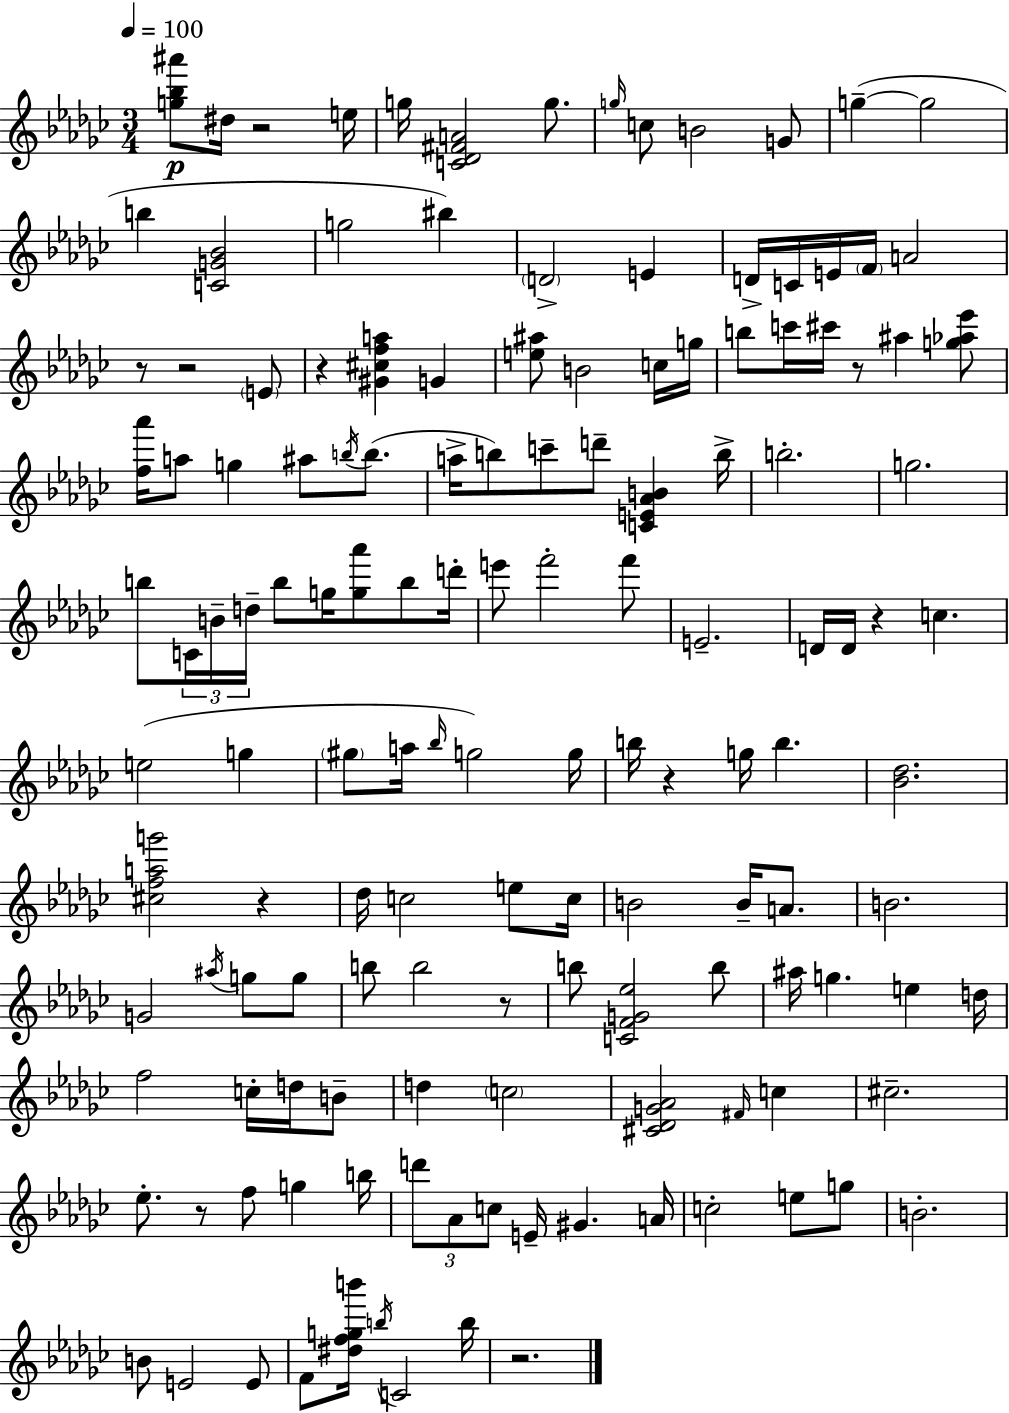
[G5,Bb5,A#6]/e D#5/s R/h E5/s G5/s [C4,Db4,F#4,A4]/h G5/e. {G5/s} C5/e B4/h G4/e G5/q G5/h B5/q [C4,G4,Bb4]/h G5/h B#5/q D4/h E4/q D4/s C4/s E4/s F4/s A4/h R/e R/h E4/e R/q [G#4,C#5,F5,A5]/q G4/q [E5,A#5]/e B4/h C5/s G5/s B5/e C6/s C#6/s R/e A#5/q [G5,Ab5,Eb6]/e [F5,Ab6]/s A5/e G5/q A#5/e {B5/s} B5/e. A5/s B5/e C6/e D6/e [C4,E4,Ab4,B4]/q B5/s B5/h. G5/h. B5/e 3(C4/s B4/s D5/s) B5/e G5/s [G5,Ab6]/e B5/e D6/s E6/e F6/h F6/e E4/h. D4/s D4/s R/q C5/q. E5/h G5/q G#5/e A5/s {Bb5/s} G5/h G5/s B5/s R/q G5/s B5/q. [Bb4,Db5]/h. [C#5,F5,A5,G6]/h R/q Db5/s C5/h E5/e C5/s B4/h B4/s A4/e. B4/h. G4/h {A#5/s} G5/e G5/e B5/e B5/h R/e B5/e [C4,F4,G4,Eb5]/h B5/e A#5/s G5/q. E5/q D5/s F5/h C5/s D5/s B4/e D5/q C5/h [C#4,Db4,G4,Ab4]/h {F#4/s} C5/q C#5/h. Eb5/e. R/e F5/e G5/q B5/s 3(D6/e Ab4/e C5/e) E4/s G#4/q. A4/s C5/h E5/e G5/e B4/h. B4/e E4/h E4/e F4/e [D#5,F5,G5,B6]/s {B5/s} C4/h B5/s R/h.